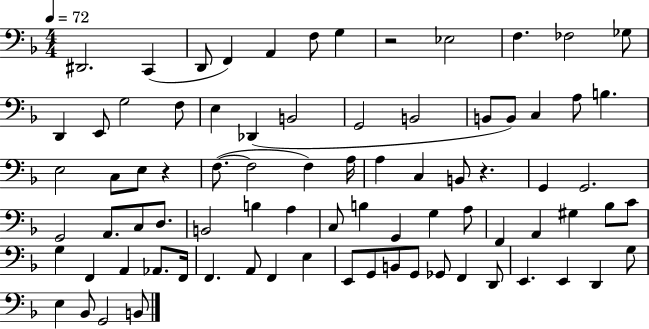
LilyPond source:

{
  \clef bass
  \numericTimeSignature
  \time 4/4
  \key f \major
  \tempo 4 = 72
  dis,2. c,4( | d,8 f,4) a,4 f8 g4 | r2 ees2 | f4. fes2 ges8 | \break d,4 e,8 g2 f8 | e4 des,4( b,2 | g,2 b,2 | b,8 b,8) c4 a8 b4. | \break e2 c8 e8 r4 | f8.~( f2 f4) a16 | a4 c4 b,8 r4. | g,4 g,2. | \break g,2 a,8. c8 d8. | b,2 b4 a4 | c8 b4 g,4 g4 a8 | f,4 a,4 gis4 bes8 c'8 | \break g4 f,4 a,4 aes,8. f,16 | f,4. a,8 f,4 e4 | e,8 g,8 b,8 g,8 ges,8 f,4 d,8 | e,4. e,4 d,4 g8 | \break e4 bes,8 g,2 b,8 | \bar "|."
}